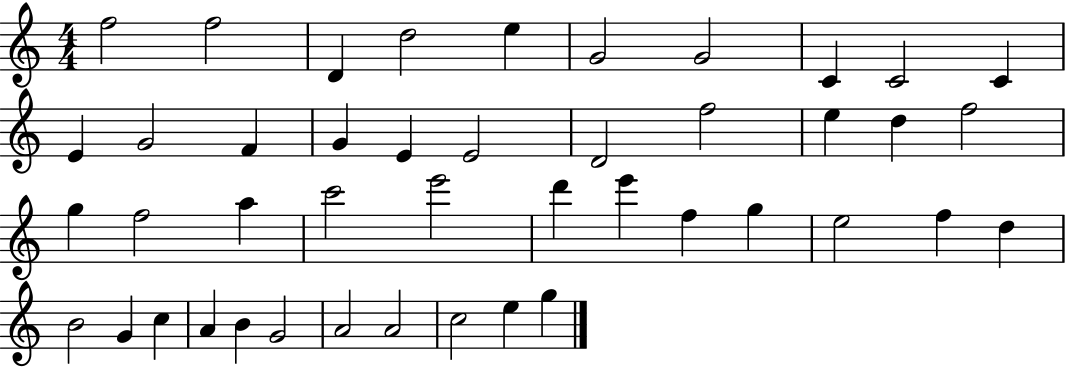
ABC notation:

X:1
T:
M:4/4
L:1/8
K:C
f4 f4 | D2 d4 e2 | G4 G4 | C2 C4 C2 |
E2 G4 F2 | G2 E2 E4 | D4 f4 | e2 d2 f4 |
g2 f4 a2 | c'4 e'4 | d'2 e'2 f2 g2 | e4 f2 d2 |
B4 G2 c2 | A2 B2 G4 | A4 A4 | c4 e2 g2 |]